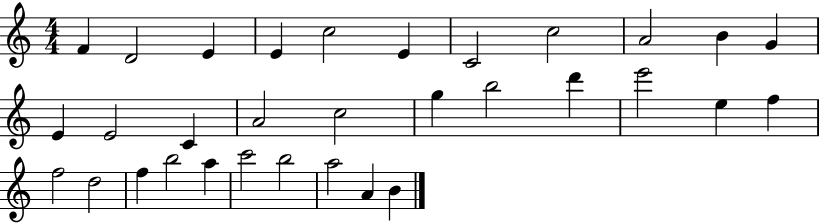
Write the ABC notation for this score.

X:1
T:
M:4/4
L:1/8
K:C
F2 D4 E2 | E2 c4 E2 | C4 c4 | A4 B2 G2 |
E2 E4 C2 | A4 c4 | g2 b4 d'2 | e'4 e2 f2 |
f4 d4 | f2 b4 a2 | c'4 b4 | a4 A2 B2 |]